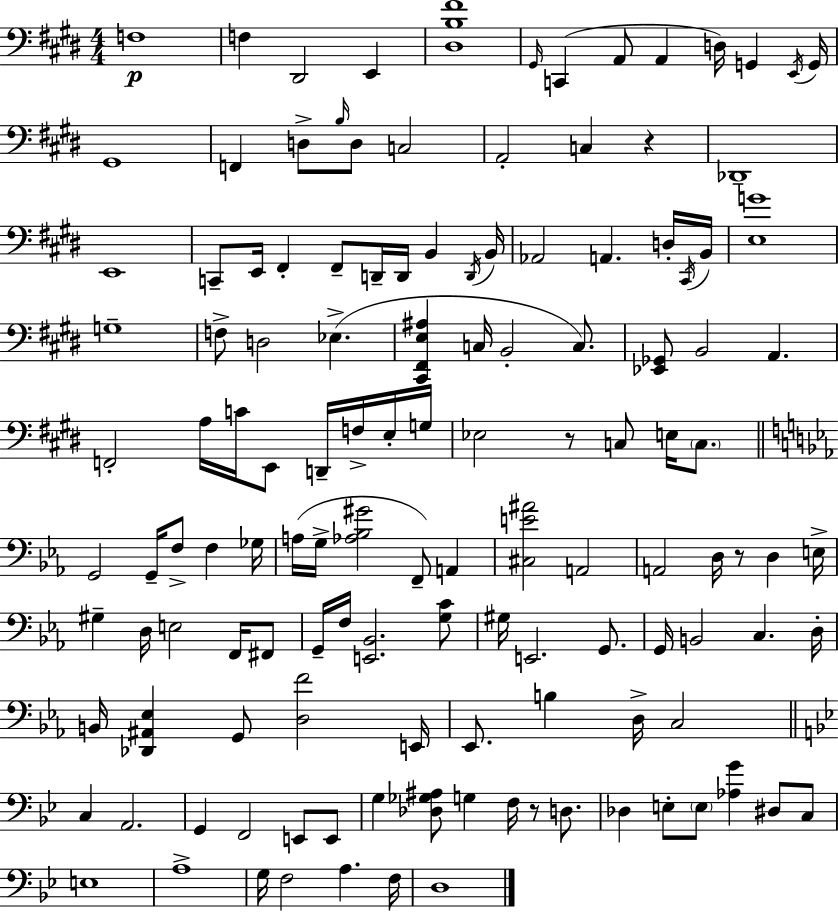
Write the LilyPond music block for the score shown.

{
  \clef bass
  \numericTimeSignature
  \time 4/4
  \key e \major
  f1\p | f4 dis,2 e,4 | <dis b fis'>1 | \grace { gis,16 }( c,4 a,8 a,4 d16) g,4 \acciaccatura { e,16 } g,16 | \break gis,1 | f,4 d8-> \grace { b16 } d8 c2 | a,2-. c4 r4 | des,1-- | \break e,1 | c,8-- e,16 fis,4-. fis,8-- d,16-- d,16 b,4 \acciaccatura { d,16 } b,16 | aes,2 a,4. d16-. \acciaccatura { cis,16 } b,16 | <e g'>1 | \break g1-- | f8-> d2 ees4.->( | <cis, fis, e ais>4 c16 b,2-. c8.) | <ees, ges,>8 b,2 a,4. | \break f,2-. a16 c'16 e,8 d,16-- f16-> e16-. g16 | ees2 r8 c8 e16 \parenthesize c8. | \bar "||" \break \key ees \major g,2 g,16-- f8-> f4 ges16 | a16( g16-> <aes bes gis'>2 f,8--) a,4 | <cis e' ais'>2 a,2 | a,2 d16 r8 d4 e16-> | \break gis4-- d16 e2 f,16 fis,8 | g,16-- f16 <e, bes,>2. <g c'>8 | gis16 e,2. g,8. | g,16 b,2 c4. d16-. | \break b,16 <des, ais, ees>4 g,8 <d f'>2 e,16 | ees,8. b4 d16-> c2 | \bar "||" \break \key g \minor c4 a,2. | g,4 f,2 e,8 e,8 | g4 <des ges ais>8 g4 f16 r8 d8. | des4 e8-. \parenthesize e8 <aes g'>4 dis8 c8 | \break e1 | a1-> | g16 f2 a4. f16 | d1 | \break \bar "|."
}